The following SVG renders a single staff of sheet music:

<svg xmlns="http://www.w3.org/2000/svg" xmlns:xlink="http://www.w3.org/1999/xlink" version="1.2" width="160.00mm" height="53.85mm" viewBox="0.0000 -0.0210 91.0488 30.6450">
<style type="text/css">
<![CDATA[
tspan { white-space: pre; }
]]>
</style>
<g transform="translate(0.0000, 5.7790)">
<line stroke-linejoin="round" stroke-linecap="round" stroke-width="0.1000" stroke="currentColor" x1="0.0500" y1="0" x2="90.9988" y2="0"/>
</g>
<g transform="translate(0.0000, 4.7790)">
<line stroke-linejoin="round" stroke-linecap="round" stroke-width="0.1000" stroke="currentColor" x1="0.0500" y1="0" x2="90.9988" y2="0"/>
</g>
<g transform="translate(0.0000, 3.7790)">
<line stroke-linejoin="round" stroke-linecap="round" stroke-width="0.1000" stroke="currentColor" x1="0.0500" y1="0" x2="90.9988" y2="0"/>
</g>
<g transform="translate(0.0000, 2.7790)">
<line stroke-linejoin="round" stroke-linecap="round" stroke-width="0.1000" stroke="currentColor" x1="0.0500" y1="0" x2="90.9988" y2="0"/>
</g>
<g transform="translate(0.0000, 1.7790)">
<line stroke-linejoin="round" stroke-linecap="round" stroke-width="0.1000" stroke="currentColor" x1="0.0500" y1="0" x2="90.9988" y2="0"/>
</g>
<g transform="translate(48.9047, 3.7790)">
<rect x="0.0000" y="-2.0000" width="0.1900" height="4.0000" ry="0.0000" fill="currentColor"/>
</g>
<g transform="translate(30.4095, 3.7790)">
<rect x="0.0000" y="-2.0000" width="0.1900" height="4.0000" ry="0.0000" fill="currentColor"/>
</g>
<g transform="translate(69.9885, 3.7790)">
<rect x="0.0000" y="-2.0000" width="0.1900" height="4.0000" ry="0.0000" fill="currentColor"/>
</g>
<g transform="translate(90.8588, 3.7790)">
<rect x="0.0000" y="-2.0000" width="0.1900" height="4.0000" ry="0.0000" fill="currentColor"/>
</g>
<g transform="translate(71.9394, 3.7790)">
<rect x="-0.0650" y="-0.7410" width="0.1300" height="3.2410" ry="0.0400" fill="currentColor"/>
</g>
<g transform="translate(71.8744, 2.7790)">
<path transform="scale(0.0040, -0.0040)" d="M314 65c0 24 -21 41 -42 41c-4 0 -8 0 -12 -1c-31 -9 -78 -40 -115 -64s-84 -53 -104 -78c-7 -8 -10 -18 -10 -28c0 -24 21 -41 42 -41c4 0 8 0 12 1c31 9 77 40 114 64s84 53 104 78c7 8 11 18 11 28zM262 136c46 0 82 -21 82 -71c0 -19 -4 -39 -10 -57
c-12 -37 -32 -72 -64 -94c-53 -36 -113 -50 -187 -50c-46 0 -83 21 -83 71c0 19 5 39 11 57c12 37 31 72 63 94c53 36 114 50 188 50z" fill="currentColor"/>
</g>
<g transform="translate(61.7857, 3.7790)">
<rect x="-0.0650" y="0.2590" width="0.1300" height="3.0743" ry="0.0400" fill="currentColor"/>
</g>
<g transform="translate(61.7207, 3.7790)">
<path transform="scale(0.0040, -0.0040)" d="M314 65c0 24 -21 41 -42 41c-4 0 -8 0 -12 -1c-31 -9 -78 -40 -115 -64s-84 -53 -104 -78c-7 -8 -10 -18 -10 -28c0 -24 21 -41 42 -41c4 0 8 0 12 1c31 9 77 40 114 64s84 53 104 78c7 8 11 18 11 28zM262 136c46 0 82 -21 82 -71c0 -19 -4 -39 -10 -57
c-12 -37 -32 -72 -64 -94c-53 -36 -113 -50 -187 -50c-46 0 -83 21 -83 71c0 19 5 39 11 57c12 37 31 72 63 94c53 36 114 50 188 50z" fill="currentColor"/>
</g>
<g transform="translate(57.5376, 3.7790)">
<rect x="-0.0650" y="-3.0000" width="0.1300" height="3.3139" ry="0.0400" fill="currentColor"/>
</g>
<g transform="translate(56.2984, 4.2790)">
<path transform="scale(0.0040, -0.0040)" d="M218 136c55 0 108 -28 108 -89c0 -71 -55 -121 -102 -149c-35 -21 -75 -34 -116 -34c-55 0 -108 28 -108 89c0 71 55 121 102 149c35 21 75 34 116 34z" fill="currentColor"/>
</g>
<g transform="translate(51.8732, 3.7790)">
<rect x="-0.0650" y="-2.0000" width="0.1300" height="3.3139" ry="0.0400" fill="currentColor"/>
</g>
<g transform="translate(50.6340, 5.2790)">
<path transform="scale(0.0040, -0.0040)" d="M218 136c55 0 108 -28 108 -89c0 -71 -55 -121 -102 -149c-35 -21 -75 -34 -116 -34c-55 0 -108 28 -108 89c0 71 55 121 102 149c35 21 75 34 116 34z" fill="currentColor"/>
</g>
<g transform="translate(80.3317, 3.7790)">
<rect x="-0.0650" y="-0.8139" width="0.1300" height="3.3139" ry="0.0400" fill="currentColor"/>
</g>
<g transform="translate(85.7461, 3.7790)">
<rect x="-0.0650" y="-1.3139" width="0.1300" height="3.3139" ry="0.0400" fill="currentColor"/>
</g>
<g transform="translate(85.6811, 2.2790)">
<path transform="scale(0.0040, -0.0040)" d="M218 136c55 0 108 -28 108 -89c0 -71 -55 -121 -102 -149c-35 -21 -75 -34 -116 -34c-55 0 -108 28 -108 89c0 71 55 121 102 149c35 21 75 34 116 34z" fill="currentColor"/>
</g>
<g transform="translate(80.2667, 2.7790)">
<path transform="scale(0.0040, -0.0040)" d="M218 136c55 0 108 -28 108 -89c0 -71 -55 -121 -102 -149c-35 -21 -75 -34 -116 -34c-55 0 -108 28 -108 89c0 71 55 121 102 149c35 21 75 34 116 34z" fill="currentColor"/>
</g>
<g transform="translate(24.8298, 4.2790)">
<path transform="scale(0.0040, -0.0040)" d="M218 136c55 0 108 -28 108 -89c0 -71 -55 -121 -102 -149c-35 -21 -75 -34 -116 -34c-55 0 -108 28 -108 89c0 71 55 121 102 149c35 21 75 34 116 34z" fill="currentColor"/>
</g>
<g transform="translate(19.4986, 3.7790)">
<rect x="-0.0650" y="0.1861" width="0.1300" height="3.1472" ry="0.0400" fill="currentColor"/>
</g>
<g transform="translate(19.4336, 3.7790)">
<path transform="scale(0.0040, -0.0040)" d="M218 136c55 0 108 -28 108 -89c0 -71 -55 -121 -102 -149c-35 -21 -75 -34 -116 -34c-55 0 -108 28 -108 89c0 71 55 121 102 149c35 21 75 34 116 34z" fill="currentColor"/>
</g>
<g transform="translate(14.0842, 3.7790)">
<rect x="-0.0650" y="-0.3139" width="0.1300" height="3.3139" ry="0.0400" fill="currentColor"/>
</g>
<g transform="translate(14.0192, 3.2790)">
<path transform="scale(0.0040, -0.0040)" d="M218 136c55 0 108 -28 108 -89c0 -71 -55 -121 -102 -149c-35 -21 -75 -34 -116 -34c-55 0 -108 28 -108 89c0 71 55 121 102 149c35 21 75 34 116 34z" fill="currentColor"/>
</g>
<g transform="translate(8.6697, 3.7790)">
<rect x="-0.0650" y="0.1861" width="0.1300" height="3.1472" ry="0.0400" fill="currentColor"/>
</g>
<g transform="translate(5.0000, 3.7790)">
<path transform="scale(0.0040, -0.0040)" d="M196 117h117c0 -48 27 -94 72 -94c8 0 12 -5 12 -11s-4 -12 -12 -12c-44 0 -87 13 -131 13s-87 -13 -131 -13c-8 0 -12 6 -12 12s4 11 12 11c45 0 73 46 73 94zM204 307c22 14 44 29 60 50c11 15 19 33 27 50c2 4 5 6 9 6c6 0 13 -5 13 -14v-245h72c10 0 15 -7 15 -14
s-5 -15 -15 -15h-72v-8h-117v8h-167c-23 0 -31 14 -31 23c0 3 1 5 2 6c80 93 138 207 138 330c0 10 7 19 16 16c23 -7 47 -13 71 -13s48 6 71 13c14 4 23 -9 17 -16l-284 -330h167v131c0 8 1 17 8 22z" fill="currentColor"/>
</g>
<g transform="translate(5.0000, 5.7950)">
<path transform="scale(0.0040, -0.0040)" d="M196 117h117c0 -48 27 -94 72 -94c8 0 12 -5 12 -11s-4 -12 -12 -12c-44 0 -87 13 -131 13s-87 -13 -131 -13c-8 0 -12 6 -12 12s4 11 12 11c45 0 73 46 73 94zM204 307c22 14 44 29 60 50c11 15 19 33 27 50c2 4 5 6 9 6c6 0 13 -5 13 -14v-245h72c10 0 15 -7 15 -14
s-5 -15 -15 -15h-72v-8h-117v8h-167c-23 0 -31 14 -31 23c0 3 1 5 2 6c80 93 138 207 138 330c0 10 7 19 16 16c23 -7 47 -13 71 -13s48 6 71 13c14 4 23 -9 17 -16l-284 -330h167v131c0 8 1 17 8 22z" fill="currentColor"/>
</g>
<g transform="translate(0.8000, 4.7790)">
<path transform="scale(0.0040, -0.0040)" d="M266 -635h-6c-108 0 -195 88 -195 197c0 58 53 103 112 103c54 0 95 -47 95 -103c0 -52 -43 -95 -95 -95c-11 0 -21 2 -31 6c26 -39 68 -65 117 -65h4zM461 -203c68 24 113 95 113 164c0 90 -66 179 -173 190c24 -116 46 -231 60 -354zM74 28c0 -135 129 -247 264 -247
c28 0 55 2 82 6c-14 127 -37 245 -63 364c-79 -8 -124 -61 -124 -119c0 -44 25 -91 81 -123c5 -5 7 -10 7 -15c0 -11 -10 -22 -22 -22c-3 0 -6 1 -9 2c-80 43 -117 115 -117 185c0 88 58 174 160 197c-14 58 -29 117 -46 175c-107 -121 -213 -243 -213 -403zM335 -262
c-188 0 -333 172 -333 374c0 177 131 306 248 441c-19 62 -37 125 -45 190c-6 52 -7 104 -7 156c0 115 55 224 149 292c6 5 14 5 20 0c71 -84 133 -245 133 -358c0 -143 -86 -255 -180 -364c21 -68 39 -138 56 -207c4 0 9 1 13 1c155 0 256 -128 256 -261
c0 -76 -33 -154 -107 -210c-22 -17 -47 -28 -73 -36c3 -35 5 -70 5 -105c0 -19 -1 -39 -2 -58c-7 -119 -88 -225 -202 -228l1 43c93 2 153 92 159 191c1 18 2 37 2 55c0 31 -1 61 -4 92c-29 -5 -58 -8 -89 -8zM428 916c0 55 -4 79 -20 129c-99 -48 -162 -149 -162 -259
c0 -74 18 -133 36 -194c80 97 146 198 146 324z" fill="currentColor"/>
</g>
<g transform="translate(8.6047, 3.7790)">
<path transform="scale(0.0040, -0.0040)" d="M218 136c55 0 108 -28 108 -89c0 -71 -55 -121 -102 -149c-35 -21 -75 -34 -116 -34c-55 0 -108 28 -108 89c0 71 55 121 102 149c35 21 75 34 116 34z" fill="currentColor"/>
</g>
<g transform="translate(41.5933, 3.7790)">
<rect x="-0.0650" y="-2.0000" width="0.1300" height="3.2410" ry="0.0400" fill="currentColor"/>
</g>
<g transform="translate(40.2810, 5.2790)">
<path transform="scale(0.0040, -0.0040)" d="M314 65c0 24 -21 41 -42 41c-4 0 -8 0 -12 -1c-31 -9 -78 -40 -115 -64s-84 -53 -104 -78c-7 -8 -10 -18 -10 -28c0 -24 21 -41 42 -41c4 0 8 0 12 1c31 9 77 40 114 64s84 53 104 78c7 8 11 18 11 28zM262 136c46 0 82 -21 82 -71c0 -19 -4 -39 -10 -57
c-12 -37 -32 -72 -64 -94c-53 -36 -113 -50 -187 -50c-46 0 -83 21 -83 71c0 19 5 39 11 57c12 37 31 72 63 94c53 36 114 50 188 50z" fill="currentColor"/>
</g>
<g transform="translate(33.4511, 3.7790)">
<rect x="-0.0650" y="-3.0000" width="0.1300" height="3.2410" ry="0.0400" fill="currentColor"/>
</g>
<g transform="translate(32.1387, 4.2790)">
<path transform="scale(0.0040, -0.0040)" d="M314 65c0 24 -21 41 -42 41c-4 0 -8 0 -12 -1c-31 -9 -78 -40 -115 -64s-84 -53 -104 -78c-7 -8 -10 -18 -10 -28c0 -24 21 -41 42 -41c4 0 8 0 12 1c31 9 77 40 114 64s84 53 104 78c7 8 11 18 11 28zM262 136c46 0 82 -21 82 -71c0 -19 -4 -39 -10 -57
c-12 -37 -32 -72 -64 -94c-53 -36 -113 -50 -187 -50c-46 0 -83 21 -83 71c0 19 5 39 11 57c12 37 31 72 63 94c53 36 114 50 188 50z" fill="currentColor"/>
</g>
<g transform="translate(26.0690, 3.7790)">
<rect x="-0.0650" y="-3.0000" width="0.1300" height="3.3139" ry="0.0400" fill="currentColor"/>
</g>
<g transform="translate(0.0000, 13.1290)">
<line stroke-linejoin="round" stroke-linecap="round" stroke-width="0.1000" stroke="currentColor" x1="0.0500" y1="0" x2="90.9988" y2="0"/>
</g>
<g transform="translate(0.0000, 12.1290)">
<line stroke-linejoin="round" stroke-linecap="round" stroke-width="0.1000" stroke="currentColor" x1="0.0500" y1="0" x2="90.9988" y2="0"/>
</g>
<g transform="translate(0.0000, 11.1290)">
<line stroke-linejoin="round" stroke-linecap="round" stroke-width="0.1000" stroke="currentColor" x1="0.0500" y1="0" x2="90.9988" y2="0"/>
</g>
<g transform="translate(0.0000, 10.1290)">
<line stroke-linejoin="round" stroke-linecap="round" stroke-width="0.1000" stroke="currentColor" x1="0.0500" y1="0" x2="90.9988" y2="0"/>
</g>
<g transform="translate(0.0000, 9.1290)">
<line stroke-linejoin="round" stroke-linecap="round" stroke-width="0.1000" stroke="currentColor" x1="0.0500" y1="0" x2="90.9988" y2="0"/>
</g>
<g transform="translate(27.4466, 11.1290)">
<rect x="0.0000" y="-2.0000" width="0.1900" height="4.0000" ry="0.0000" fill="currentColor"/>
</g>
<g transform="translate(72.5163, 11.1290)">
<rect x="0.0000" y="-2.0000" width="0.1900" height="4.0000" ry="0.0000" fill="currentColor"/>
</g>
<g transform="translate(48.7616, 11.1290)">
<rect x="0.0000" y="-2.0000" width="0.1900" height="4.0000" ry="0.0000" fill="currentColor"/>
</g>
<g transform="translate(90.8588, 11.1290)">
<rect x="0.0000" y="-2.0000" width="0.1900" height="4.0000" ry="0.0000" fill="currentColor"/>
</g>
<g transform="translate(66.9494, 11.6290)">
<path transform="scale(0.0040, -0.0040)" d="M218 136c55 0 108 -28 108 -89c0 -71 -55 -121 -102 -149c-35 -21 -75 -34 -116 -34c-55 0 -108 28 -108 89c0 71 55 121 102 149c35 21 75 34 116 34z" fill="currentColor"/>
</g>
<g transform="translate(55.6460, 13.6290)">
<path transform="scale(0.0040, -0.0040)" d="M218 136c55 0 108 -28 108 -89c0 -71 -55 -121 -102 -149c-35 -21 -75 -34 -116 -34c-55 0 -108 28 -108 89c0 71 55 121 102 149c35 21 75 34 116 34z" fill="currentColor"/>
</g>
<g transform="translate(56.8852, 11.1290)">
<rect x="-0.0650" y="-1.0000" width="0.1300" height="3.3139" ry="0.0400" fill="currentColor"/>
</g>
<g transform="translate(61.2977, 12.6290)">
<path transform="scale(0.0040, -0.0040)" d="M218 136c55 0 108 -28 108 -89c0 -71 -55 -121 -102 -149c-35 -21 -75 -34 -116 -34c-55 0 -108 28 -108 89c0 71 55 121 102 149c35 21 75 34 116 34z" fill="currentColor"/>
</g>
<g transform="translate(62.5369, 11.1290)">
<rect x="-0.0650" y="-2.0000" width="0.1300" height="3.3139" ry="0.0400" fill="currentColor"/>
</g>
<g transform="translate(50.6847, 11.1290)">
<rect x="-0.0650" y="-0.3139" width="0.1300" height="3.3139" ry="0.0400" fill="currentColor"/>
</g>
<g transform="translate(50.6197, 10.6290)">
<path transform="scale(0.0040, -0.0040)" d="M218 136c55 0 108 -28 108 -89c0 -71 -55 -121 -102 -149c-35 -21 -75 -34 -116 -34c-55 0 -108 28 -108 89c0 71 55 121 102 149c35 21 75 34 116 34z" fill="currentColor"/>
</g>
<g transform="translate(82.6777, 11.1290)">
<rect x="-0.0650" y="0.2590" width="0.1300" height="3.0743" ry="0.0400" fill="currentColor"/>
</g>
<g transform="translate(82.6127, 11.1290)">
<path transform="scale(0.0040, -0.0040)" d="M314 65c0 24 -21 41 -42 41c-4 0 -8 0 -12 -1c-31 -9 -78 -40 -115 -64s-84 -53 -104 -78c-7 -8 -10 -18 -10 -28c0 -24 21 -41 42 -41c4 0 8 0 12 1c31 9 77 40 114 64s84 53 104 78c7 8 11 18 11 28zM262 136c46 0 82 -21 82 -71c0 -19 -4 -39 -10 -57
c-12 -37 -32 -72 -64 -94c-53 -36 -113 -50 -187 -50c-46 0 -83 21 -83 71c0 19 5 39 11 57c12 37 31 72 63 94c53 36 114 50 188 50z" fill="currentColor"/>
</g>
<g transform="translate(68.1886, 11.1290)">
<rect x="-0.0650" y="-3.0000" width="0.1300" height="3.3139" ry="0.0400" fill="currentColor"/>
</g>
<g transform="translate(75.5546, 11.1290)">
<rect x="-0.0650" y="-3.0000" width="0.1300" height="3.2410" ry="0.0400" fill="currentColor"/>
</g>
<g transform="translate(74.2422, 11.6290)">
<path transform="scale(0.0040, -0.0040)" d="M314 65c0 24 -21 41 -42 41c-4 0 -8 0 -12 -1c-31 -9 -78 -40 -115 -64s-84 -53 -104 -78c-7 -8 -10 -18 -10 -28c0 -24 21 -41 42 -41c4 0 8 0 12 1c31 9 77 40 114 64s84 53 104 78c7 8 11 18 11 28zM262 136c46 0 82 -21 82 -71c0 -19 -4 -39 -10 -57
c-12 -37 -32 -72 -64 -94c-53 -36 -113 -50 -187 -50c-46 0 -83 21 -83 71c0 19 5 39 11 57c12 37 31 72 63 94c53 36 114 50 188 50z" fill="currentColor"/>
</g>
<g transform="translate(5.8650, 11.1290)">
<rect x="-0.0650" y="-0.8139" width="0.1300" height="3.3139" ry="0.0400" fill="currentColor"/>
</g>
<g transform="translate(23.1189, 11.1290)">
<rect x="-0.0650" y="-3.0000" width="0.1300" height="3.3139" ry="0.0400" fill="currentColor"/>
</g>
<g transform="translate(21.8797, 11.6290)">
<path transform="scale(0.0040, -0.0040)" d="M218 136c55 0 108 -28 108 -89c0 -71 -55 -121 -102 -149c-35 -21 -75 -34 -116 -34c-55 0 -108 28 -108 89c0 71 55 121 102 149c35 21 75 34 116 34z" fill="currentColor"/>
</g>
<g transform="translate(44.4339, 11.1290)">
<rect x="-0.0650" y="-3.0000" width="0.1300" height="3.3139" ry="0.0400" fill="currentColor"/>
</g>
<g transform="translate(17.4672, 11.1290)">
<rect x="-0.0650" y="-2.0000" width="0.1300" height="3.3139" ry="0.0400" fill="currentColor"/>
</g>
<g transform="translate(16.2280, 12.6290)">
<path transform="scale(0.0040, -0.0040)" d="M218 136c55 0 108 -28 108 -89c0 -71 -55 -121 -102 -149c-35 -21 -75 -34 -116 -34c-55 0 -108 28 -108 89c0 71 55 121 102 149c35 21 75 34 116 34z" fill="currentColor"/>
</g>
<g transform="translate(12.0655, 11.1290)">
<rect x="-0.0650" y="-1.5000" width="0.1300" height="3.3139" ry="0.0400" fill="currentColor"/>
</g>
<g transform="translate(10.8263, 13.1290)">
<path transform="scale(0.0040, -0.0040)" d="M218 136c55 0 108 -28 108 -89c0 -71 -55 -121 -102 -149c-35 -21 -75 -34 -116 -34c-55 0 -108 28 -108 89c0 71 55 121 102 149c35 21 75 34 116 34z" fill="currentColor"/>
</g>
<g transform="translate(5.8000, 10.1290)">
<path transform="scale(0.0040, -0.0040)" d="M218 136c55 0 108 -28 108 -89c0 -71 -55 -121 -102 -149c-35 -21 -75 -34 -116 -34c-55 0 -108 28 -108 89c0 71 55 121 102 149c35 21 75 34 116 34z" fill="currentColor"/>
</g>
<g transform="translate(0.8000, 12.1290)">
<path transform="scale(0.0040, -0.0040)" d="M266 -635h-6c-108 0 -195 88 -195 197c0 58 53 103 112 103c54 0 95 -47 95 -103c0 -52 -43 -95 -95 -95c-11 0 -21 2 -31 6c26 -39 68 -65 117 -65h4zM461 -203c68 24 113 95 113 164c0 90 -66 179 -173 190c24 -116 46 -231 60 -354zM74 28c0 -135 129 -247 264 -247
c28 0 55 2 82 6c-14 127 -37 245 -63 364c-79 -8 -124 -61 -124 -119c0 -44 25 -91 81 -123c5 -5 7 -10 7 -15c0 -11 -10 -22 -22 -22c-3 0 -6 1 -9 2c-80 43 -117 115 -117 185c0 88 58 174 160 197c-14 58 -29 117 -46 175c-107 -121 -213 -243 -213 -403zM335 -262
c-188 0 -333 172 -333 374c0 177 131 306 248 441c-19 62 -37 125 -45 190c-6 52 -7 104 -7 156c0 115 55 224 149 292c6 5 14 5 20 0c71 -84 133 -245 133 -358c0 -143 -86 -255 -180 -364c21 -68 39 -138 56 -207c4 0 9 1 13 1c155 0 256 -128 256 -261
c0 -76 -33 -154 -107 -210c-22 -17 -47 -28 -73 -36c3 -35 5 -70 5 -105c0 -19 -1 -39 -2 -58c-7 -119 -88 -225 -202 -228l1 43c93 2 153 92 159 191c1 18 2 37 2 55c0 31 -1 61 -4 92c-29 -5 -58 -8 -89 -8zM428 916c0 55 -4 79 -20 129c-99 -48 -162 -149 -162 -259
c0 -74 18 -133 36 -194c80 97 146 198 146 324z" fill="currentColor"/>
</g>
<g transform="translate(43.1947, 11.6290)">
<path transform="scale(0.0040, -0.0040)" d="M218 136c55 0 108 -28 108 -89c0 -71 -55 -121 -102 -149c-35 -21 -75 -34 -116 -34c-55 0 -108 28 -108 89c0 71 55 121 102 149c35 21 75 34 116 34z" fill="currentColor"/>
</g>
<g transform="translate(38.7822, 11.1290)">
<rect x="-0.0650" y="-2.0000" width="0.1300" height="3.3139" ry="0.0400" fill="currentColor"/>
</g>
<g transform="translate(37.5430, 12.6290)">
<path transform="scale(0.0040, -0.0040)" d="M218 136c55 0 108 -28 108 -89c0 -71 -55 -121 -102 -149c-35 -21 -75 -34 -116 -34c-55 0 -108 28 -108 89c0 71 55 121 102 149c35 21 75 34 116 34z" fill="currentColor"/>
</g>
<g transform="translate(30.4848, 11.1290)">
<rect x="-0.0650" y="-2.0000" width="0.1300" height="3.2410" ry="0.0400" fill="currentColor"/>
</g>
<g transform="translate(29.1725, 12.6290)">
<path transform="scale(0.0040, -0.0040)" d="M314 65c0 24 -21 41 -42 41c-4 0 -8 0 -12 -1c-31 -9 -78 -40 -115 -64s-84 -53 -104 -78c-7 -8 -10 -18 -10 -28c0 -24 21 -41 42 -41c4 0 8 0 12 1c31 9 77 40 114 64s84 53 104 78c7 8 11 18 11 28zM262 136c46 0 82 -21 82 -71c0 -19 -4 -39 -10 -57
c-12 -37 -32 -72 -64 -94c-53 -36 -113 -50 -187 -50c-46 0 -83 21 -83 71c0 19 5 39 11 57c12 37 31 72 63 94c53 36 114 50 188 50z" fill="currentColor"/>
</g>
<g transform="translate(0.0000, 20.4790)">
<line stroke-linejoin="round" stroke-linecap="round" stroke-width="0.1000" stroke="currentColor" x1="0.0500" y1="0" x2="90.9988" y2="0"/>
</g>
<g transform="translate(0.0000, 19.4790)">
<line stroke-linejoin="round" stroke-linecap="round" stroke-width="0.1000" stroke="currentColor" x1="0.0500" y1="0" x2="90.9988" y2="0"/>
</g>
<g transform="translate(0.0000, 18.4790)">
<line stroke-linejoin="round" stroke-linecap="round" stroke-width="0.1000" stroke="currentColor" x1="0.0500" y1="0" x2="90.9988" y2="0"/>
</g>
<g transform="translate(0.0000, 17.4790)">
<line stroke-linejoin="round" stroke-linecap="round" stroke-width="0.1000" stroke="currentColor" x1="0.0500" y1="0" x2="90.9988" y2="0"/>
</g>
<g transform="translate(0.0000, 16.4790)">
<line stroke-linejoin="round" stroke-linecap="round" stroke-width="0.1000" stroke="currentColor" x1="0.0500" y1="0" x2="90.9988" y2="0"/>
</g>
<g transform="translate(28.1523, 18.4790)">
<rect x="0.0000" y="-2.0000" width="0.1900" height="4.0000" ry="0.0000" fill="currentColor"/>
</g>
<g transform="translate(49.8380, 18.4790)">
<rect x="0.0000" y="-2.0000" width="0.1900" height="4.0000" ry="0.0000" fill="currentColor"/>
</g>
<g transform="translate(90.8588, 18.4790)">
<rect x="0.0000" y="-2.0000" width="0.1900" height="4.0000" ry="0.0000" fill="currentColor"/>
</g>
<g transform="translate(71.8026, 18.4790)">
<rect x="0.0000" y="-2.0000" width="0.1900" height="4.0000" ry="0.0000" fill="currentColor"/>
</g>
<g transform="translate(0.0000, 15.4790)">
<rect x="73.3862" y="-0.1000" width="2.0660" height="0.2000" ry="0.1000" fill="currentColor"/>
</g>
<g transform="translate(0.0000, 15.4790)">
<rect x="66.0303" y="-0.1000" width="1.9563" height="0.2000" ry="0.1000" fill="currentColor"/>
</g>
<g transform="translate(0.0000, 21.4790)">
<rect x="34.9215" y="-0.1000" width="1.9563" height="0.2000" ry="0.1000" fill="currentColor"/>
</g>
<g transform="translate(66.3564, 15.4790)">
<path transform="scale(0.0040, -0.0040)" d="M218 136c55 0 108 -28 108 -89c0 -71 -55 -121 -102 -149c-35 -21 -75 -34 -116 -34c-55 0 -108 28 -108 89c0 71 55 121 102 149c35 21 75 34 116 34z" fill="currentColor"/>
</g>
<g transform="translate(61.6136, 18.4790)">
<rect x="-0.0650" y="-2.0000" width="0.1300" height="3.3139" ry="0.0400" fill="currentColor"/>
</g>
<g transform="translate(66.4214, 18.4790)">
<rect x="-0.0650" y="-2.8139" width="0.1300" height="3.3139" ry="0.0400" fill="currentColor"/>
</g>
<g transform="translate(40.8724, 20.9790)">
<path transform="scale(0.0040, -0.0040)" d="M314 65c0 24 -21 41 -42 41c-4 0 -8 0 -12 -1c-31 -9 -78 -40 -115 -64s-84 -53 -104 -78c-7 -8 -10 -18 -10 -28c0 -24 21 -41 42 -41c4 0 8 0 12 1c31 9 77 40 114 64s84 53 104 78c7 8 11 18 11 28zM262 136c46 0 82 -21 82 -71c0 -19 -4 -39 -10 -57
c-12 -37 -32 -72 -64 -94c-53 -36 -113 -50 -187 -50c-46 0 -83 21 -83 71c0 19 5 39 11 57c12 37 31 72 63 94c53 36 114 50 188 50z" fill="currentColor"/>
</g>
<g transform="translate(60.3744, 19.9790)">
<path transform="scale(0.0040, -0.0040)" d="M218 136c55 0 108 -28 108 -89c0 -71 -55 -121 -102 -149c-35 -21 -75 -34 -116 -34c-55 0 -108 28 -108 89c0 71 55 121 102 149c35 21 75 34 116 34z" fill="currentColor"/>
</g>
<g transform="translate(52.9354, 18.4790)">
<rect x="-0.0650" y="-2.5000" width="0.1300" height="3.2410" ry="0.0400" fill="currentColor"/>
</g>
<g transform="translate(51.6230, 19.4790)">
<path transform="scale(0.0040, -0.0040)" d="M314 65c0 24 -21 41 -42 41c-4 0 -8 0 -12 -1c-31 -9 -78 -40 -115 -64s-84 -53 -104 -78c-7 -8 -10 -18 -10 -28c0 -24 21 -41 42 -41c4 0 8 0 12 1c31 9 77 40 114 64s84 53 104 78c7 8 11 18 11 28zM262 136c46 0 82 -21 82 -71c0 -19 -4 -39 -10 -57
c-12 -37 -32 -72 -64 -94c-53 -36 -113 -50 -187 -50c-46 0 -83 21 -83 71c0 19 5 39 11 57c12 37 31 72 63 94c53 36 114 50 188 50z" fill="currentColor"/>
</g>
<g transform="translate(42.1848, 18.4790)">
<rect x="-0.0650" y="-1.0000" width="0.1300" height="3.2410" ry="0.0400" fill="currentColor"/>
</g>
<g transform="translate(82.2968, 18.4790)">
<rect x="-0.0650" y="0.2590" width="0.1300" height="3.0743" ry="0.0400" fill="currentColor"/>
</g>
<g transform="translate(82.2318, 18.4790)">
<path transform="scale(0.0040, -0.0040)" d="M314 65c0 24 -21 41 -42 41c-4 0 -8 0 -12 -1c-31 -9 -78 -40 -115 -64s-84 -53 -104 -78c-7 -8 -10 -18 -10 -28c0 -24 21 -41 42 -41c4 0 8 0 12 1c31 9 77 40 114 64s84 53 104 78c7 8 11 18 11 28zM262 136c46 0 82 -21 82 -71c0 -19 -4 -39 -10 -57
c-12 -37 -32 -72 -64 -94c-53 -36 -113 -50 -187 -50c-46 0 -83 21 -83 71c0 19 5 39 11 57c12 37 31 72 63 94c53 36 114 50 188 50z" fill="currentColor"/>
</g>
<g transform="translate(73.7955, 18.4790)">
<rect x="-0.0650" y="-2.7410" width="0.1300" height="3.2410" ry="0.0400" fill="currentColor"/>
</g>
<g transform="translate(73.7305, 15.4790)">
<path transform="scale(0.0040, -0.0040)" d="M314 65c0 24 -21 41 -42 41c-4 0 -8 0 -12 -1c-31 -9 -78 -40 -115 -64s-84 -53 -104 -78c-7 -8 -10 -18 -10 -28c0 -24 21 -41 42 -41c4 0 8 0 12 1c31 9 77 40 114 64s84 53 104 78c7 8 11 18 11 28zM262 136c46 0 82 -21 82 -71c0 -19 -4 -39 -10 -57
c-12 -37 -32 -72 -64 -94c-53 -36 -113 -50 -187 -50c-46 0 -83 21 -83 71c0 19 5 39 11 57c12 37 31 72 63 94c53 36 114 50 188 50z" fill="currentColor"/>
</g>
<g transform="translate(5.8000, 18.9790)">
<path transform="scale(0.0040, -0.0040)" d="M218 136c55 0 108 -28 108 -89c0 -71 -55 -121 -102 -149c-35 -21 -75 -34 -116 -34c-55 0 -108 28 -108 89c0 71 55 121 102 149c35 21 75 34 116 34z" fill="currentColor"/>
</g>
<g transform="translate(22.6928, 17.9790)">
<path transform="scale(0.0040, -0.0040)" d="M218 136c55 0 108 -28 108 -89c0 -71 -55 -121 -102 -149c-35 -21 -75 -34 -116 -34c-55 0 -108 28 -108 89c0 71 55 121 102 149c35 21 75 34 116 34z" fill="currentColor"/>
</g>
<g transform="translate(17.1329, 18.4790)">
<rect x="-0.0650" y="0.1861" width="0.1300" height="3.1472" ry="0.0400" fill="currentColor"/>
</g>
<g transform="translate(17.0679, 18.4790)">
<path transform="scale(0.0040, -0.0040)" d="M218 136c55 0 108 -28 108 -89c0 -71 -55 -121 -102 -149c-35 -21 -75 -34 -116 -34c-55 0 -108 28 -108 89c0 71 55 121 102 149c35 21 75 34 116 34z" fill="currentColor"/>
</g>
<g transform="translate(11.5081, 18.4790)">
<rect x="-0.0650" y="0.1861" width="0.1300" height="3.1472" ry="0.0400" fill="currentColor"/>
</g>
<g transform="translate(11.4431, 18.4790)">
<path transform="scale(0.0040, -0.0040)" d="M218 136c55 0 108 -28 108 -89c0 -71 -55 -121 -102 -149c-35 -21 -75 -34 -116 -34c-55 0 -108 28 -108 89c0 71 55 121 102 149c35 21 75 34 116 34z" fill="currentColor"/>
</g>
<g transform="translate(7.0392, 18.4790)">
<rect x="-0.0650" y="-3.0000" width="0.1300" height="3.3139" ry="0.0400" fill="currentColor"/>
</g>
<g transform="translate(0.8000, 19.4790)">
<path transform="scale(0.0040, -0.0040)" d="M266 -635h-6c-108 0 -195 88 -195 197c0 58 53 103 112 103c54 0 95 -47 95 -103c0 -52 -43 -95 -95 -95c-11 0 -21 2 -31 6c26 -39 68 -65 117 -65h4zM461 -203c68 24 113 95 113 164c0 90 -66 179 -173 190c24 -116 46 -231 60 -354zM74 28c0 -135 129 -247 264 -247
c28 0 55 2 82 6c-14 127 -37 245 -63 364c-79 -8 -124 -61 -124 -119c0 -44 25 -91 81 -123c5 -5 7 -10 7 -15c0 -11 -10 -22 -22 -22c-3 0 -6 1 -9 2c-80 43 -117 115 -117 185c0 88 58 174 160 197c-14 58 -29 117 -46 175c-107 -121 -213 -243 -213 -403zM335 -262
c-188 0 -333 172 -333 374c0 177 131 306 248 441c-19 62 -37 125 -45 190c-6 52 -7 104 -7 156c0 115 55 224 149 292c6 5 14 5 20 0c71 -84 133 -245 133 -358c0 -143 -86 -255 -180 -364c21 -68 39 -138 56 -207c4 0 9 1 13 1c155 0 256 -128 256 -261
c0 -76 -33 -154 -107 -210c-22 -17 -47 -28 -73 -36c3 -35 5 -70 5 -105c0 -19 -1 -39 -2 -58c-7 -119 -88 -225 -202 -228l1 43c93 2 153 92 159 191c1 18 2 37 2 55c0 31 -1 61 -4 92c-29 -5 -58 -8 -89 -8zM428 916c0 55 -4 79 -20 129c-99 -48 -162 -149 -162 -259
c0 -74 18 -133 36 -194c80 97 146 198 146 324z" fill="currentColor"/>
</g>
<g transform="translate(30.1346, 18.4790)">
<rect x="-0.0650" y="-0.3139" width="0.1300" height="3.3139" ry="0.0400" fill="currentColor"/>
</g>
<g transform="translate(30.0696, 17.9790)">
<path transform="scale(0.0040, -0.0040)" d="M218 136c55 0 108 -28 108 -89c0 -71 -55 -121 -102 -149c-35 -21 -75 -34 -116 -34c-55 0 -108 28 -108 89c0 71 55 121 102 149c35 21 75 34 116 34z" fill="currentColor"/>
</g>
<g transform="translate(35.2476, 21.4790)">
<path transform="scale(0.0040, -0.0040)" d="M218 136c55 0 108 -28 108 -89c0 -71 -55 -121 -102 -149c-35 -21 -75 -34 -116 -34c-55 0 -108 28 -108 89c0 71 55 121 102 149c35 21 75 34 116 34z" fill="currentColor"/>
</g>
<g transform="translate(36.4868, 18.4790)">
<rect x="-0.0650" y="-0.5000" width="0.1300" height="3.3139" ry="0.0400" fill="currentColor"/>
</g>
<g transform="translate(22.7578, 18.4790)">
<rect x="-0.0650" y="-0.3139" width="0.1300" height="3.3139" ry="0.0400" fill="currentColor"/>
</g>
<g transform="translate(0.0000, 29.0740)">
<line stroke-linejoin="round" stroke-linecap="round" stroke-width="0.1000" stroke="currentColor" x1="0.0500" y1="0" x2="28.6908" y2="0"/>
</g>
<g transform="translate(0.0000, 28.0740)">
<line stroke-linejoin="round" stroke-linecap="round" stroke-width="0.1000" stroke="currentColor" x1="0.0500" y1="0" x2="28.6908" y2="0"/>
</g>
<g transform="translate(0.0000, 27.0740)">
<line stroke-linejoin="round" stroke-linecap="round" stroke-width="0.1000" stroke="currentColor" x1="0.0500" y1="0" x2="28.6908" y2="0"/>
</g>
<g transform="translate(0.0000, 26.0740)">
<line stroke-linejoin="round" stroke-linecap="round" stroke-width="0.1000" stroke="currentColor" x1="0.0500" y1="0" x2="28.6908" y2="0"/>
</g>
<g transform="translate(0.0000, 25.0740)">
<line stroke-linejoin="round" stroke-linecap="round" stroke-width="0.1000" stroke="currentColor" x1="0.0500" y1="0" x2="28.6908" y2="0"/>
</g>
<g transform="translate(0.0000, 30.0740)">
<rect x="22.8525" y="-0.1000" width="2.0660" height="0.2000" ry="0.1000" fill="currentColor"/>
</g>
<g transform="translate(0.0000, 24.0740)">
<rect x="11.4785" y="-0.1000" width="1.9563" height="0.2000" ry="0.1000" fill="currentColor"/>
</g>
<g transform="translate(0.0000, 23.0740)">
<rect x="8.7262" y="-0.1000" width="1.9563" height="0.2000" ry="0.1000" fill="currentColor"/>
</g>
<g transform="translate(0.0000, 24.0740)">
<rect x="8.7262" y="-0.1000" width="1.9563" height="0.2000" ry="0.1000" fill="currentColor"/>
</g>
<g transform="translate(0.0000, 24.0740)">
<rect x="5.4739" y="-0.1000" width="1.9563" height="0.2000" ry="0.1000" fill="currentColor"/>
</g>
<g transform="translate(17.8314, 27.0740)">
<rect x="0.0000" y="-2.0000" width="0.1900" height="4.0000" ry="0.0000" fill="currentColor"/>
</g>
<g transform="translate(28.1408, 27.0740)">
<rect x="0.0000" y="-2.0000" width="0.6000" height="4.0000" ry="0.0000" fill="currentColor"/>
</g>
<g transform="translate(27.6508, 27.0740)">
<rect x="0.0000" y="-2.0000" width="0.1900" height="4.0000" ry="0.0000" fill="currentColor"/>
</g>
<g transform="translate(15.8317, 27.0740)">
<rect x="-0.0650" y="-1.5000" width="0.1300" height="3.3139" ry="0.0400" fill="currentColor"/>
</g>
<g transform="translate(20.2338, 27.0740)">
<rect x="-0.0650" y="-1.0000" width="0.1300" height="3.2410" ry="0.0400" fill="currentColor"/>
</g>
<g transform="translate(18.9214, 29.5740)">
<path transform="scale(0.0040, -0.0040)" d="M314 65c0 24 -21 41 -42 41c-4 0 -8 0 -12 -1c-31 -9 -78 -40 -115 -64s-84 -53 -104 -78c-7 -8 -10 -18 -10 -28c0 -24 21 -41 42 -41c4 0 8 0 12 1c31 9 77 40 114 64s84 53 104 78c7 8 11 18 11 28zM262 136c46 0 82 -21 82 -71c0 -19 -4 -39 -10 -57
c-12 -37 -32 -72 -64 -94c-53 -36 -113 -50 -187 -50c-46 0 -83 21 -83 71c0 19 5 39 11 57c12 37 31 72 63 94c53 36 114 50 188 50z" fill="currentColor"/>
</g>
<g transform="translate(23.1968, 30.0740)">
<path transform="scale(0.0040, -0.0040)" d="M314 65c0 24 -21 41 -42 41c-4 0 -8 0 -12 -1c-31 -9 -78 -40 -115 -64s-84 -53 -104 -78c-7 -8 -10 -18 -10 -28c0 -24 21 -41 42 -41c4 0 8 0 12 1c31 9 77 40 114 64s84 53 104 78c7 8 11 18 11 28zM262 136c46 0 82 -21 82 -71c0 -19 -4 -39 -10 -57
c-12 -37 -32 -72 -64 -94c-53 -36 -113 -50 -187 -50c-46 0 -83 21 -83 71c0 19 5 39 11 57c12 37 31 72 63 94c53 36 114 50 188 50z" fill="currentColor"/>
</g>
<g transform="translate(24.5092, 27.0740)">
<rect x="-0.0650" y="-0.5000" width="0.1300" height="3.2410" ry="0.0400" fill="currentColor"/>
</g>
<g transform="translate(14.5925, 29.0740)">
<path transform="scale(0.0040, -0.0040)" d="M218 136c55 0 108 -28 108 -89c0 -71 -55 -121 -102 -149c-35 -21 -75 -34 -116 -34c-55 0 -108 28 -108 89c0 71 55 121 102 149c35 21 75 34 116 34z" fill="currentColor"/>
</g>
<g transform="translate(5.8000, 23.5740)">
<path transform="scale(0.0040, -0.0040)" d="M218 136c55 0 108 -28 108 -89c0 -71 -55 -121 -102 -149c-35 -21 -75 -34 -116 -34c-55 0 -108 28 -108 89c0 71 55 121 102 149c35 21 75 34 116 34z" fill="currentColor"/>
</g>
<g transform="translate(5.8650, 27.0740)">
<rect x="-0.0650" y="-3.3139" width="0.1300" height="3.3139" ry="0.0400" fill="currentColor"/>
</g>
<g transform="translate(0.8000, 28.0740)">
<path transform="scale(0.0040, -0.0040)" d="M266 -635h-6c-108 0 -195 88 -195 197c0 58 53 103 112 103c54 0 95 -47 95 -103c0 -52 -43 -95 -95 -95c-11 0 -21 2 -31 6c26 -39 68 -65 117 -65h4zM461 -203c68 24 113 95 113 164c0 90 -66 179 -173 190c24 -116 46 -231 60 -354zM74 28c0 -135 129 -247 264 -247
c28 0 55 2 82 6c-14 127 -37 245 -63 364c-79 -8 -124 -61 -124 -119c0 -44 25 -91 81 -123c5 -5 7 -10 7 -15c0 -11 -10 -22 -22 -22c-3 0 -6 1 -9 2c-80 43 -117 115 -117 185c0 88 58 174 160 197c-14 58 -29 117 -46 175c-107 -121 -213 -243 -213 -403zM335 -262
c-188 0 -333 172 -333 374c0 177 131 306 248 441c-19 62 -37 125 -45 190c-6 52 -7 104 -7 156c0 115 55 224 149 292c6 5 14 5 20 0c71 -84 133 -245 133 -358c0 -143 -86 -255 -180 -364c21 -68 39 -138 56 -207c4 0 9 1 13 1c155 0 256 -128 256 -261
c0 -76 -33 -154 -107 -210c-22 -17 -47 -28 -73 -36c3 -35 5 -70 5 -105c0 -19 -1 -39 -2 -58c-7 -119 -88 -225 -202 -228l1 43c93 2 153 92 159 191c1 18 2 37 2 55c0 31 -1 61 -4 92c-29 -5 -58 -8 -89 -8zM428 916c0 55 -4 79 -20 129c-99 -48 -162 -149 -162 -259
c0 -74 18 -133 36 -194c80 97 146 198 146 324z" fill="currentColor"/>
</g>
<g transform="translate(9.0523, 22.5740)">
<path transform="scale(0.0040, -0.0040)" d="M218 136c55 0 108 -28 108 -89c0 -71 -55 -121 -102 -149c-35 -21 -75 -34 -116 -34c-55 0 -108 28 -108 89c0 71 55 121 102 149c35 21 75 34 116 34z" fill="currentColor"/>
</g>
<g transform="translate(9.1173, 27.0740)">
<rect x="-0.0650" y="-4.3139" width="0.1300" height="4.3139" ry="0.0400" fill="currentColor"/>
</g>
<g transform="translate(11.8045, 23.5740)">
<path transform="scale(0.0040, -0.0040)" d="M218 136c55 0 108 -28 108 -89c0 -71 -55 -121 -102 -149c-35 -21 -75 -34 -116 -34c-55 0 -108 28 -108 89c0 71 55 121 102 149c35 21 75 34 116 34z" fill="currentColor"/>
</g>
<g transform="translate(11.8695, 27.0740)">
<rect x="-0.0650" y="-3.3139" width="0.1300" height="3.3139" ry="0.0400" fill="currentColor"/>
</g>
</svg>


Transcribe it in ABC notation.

X:1
T:
M:4/4
L:1/8
K:C
B2 c2 B2 A2 | A4 F4 | F2 A2 B4 | d4 d2 e2 |
d2 E2 F2 A2 | F4 F2 A2 | c2 D2 F2 A2 | A4 B4 |
A2 B2 B2 c2 | c2 C2 D4 | G4 F2 a2 | a4 B4 |
b2 d'2 b2 E2 | D4 C4 |]